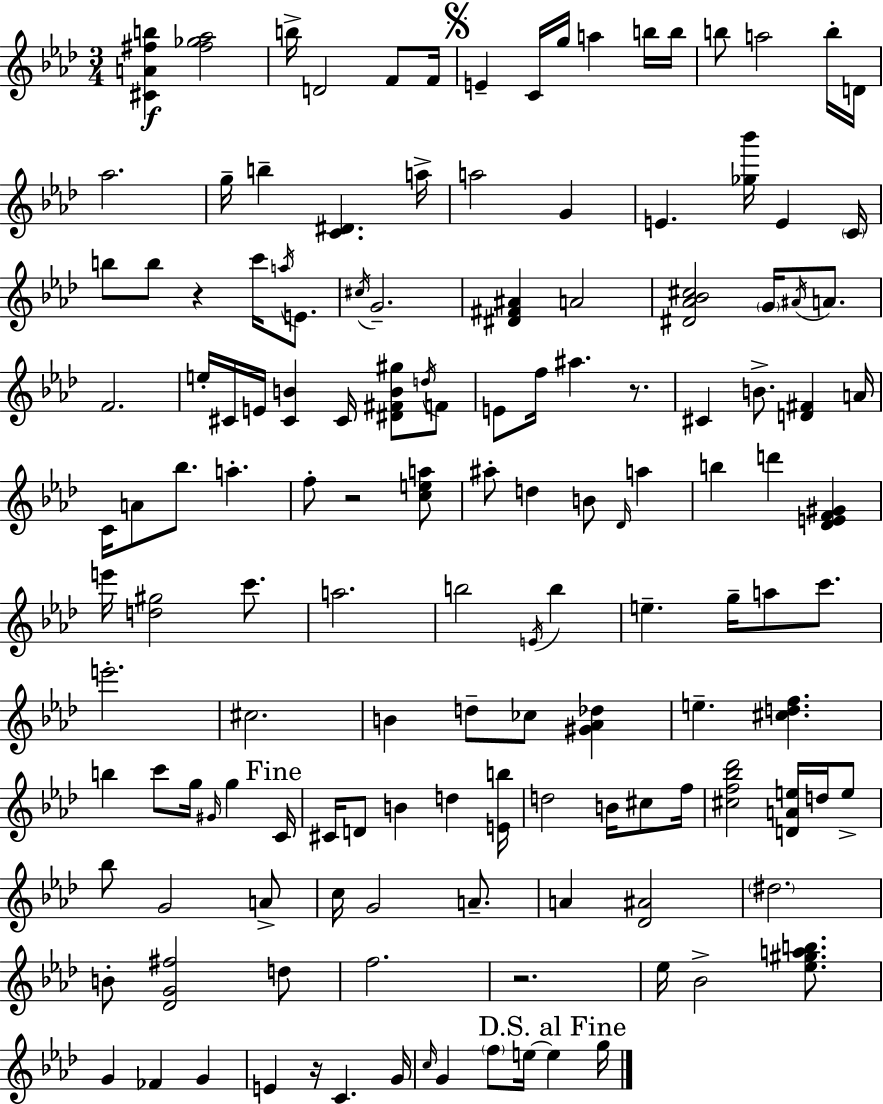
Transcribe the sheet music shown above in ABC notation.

X:1
T:
M:3/4
L:1/8
K:Fm
!f![^C=A^f=b]2 [^f_g_a]4 | !accent!=b/2 =D4 F F/2 !segno!| !tenuto!=E2 C/2 g/2 =a2 =b/2 =b/2 | =b =a4 .=b/2 =D/2 |
a6 | !tenuto!g/2 !tenuto!=b2 [C^D]3 !accent!=a/2 | =a4 G2 | =E3 [_gb']/2 =E2 C/2 |
=b =b z2 c'/2 {/=a/2} =E3/2 | {/^c/2} !tenuto!G6 | [^D^F^A]2 =A4 | [^DAB^c]4 G/2 {/^A/2} =A3/2 |
F6 | .=e/2 ^C/2 =E/2 [^C=B]2 ^C/2 [^D^F=B^g] {/=d/2} =F | =E f/2 ^a3 z3/2 | ^C2 !accent!=B3/2 [=D^F]2 =A/2 |
C/2 =A b3/2 .=a3 | .f z4 [c=e=a] | .^a =d2 =B {_D/2} =a2 | =b2 =d'2 [_D=EF^G]2 |
=e'/2 [=d^g]4 c'3/2 | =a6 | =b4 {/=E/2} =b2 | !tenuto!=e3 !tenuto!g/2 =a c'3/2 |
.=e'6 | ^c6 | =B2 !tenuto!=d _c [^GA_d]2 | !tenuto!=e3 [^c=df]3 |
=b2 c' g/2 {^G/2} =g2 C/2 "^Fine"| ^C/2 =D =B2 =d2 [=E=b]/2 | =d4 =B/2 ^c f/2 | [^cfbd']4 [=D=A=e]/2 =d/2 !accent!=e |
b G4 !accent!=A | c/2 G4 !tenuto!=A3/2 | =A2 [D^A]4 | ^d6 |
.=B [DG^f]4 =d | f6 | z6 | e/2 !accent!B4 [e^g=a=b]3/2 |
G2 _F2 G2 | =E2 z/2 C3 G/2 | {c/2} G2 f =e/2- =e2 g/2 "^D.S. al Fine"|]